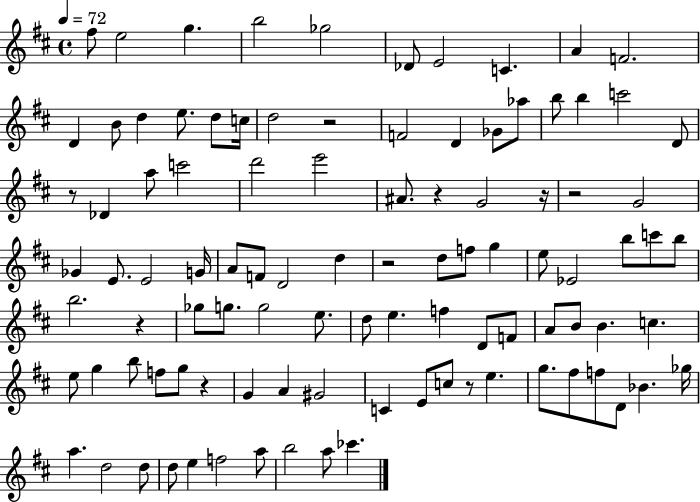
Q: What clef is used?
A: treble